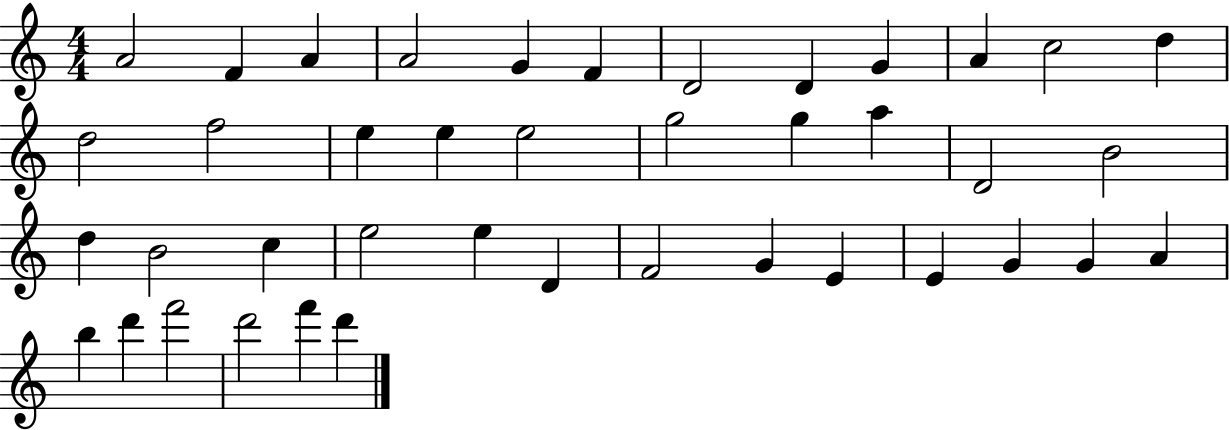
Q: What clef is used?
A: treble